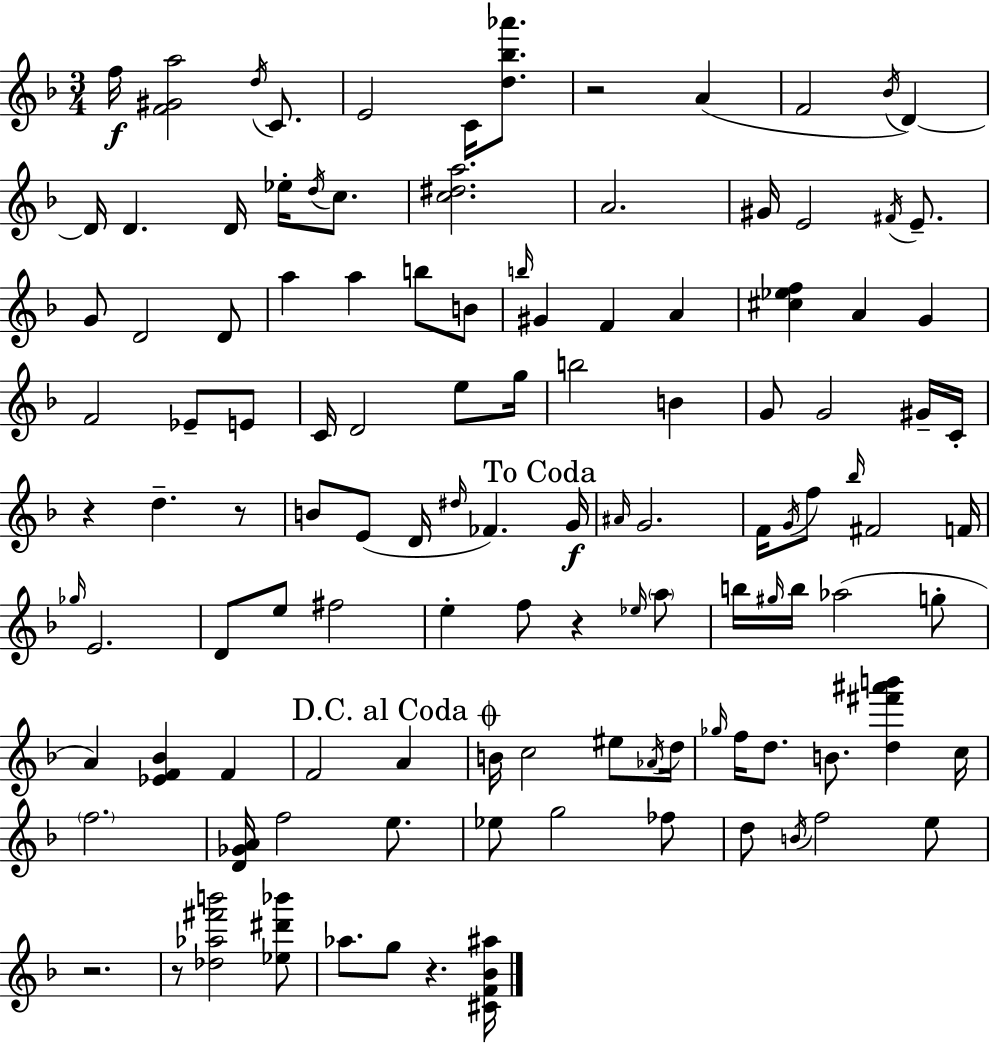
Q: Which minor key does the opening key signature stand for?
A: D minor